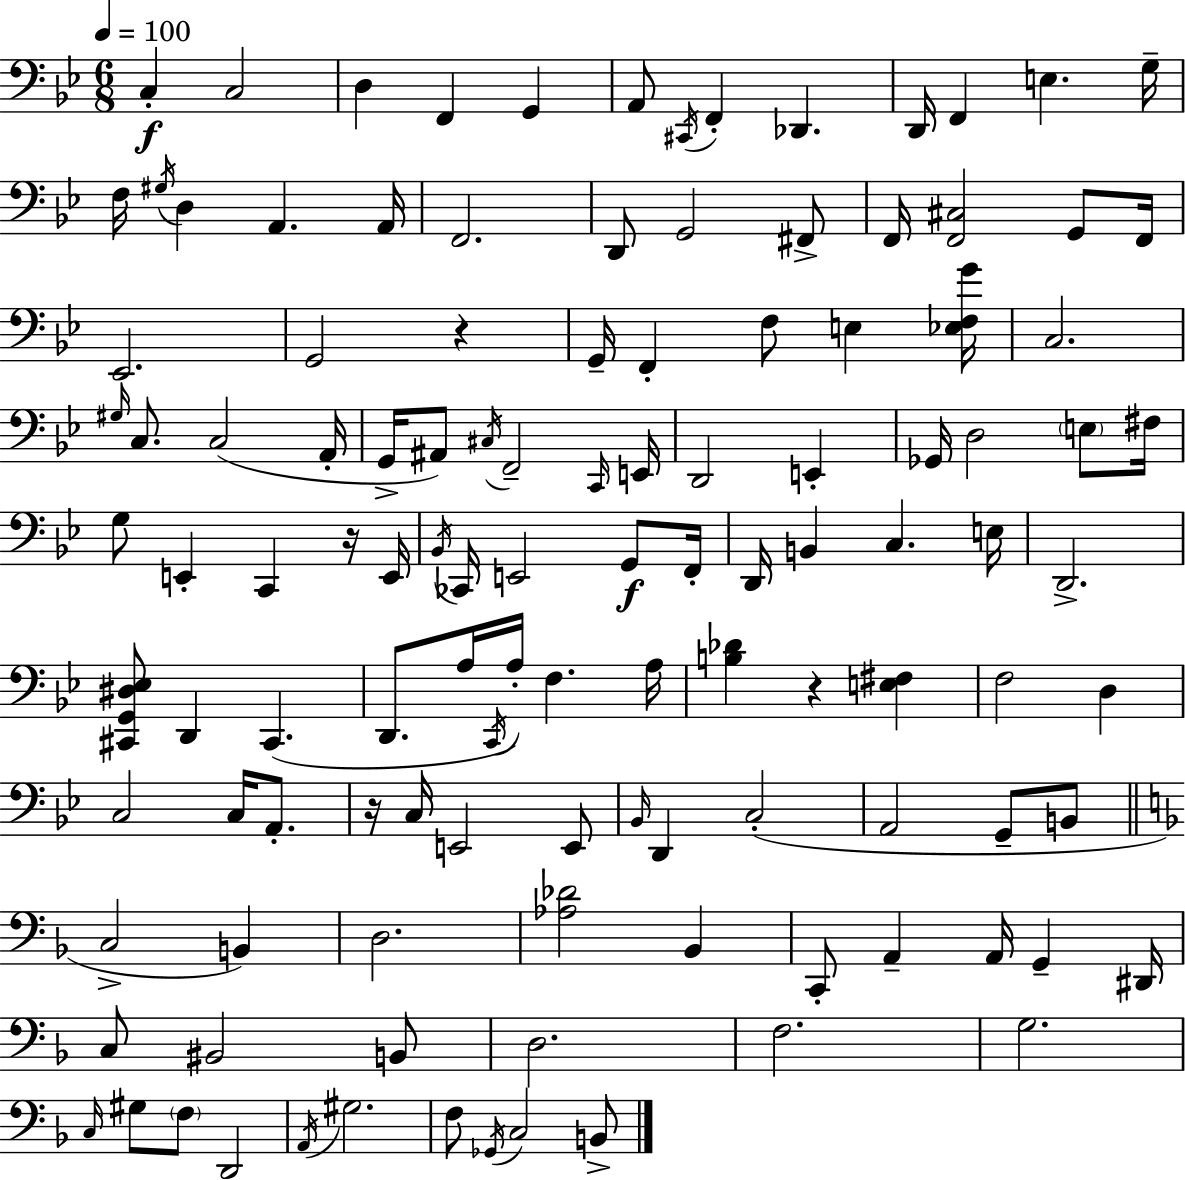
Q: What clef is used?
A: bass